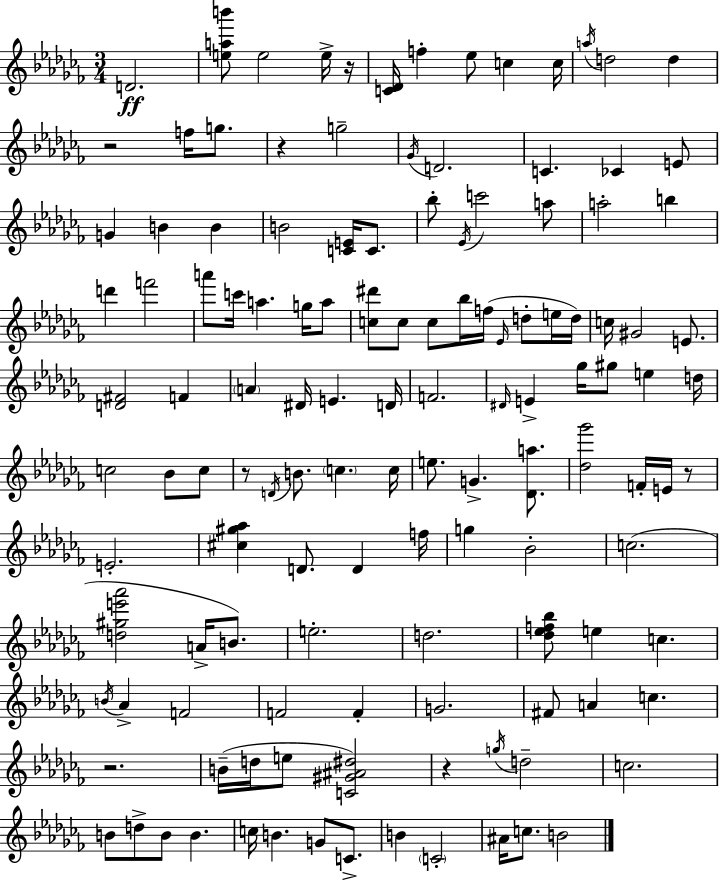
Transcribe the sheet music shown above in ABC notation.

X:1
T:
M:3/4
L:1/8
K:Abm
!ff!=D6 | [=e=a=b'] =e4 !accent!=e/2 z/2 | [=CD]/2 .=f2 e =c2 =c/2 | {/=a/2} =d4 =d2 |
z4 =f/2 =g3/2 | z2 !tenuto!=g4 | {/G/2} =D6 | =C3 _C2 =E |
=G2 =B2 =B2 | =B4 [=C=E]/2 =C3/2 | .b {/E/2} =c'4 =a | .=a4 =b2 |
=d'2 =f'4 | =a' =c'/2 =a3 =g/2 =a | [=c^d'] =c =c b/2 (=f/2 {E/2} .=d =e/2 =d/2) | =c/2 ^G4 =E3/2 |
[=D^F]4 =F2 | =A2 ^D/2 =E3 =D/2 | =F6 | {^D/2} !accent!=E2 g/2 ^g =e2 =d/2 |
=c4 B =c | z {/=D/2} =B3/2 =c3 =c/2 | =e3/2 !accent!=G3 [D=a]3/2 | [dg']4 .=F/2 =E/2 z |
.=E6 | [^c^ga]2 =D3/2 =D2 =f/2 | =g2 .B4 | (=c6 |
[=d^g=e'a']4 !accent!=A/2 =B3/2) | .=e6 | =d6 | [de=fb] =e2 =c3 |
{/=B/2} !accent!A2 =F4 | =F4 .=F2 | =G6 | ^F =A2 =c3 |
z6 | (!tenuto!=B/2 =d/2 =e [=C^G^A^d]4) | z2 {/=g/2} !tenuto!=d4 | =c6 |
=B !accent!=d =B =B3 | =c/2 =B3 =G !accent!=C3/2 | =B2 .=C4 | ^A/2 =c3/2 =B4 |]